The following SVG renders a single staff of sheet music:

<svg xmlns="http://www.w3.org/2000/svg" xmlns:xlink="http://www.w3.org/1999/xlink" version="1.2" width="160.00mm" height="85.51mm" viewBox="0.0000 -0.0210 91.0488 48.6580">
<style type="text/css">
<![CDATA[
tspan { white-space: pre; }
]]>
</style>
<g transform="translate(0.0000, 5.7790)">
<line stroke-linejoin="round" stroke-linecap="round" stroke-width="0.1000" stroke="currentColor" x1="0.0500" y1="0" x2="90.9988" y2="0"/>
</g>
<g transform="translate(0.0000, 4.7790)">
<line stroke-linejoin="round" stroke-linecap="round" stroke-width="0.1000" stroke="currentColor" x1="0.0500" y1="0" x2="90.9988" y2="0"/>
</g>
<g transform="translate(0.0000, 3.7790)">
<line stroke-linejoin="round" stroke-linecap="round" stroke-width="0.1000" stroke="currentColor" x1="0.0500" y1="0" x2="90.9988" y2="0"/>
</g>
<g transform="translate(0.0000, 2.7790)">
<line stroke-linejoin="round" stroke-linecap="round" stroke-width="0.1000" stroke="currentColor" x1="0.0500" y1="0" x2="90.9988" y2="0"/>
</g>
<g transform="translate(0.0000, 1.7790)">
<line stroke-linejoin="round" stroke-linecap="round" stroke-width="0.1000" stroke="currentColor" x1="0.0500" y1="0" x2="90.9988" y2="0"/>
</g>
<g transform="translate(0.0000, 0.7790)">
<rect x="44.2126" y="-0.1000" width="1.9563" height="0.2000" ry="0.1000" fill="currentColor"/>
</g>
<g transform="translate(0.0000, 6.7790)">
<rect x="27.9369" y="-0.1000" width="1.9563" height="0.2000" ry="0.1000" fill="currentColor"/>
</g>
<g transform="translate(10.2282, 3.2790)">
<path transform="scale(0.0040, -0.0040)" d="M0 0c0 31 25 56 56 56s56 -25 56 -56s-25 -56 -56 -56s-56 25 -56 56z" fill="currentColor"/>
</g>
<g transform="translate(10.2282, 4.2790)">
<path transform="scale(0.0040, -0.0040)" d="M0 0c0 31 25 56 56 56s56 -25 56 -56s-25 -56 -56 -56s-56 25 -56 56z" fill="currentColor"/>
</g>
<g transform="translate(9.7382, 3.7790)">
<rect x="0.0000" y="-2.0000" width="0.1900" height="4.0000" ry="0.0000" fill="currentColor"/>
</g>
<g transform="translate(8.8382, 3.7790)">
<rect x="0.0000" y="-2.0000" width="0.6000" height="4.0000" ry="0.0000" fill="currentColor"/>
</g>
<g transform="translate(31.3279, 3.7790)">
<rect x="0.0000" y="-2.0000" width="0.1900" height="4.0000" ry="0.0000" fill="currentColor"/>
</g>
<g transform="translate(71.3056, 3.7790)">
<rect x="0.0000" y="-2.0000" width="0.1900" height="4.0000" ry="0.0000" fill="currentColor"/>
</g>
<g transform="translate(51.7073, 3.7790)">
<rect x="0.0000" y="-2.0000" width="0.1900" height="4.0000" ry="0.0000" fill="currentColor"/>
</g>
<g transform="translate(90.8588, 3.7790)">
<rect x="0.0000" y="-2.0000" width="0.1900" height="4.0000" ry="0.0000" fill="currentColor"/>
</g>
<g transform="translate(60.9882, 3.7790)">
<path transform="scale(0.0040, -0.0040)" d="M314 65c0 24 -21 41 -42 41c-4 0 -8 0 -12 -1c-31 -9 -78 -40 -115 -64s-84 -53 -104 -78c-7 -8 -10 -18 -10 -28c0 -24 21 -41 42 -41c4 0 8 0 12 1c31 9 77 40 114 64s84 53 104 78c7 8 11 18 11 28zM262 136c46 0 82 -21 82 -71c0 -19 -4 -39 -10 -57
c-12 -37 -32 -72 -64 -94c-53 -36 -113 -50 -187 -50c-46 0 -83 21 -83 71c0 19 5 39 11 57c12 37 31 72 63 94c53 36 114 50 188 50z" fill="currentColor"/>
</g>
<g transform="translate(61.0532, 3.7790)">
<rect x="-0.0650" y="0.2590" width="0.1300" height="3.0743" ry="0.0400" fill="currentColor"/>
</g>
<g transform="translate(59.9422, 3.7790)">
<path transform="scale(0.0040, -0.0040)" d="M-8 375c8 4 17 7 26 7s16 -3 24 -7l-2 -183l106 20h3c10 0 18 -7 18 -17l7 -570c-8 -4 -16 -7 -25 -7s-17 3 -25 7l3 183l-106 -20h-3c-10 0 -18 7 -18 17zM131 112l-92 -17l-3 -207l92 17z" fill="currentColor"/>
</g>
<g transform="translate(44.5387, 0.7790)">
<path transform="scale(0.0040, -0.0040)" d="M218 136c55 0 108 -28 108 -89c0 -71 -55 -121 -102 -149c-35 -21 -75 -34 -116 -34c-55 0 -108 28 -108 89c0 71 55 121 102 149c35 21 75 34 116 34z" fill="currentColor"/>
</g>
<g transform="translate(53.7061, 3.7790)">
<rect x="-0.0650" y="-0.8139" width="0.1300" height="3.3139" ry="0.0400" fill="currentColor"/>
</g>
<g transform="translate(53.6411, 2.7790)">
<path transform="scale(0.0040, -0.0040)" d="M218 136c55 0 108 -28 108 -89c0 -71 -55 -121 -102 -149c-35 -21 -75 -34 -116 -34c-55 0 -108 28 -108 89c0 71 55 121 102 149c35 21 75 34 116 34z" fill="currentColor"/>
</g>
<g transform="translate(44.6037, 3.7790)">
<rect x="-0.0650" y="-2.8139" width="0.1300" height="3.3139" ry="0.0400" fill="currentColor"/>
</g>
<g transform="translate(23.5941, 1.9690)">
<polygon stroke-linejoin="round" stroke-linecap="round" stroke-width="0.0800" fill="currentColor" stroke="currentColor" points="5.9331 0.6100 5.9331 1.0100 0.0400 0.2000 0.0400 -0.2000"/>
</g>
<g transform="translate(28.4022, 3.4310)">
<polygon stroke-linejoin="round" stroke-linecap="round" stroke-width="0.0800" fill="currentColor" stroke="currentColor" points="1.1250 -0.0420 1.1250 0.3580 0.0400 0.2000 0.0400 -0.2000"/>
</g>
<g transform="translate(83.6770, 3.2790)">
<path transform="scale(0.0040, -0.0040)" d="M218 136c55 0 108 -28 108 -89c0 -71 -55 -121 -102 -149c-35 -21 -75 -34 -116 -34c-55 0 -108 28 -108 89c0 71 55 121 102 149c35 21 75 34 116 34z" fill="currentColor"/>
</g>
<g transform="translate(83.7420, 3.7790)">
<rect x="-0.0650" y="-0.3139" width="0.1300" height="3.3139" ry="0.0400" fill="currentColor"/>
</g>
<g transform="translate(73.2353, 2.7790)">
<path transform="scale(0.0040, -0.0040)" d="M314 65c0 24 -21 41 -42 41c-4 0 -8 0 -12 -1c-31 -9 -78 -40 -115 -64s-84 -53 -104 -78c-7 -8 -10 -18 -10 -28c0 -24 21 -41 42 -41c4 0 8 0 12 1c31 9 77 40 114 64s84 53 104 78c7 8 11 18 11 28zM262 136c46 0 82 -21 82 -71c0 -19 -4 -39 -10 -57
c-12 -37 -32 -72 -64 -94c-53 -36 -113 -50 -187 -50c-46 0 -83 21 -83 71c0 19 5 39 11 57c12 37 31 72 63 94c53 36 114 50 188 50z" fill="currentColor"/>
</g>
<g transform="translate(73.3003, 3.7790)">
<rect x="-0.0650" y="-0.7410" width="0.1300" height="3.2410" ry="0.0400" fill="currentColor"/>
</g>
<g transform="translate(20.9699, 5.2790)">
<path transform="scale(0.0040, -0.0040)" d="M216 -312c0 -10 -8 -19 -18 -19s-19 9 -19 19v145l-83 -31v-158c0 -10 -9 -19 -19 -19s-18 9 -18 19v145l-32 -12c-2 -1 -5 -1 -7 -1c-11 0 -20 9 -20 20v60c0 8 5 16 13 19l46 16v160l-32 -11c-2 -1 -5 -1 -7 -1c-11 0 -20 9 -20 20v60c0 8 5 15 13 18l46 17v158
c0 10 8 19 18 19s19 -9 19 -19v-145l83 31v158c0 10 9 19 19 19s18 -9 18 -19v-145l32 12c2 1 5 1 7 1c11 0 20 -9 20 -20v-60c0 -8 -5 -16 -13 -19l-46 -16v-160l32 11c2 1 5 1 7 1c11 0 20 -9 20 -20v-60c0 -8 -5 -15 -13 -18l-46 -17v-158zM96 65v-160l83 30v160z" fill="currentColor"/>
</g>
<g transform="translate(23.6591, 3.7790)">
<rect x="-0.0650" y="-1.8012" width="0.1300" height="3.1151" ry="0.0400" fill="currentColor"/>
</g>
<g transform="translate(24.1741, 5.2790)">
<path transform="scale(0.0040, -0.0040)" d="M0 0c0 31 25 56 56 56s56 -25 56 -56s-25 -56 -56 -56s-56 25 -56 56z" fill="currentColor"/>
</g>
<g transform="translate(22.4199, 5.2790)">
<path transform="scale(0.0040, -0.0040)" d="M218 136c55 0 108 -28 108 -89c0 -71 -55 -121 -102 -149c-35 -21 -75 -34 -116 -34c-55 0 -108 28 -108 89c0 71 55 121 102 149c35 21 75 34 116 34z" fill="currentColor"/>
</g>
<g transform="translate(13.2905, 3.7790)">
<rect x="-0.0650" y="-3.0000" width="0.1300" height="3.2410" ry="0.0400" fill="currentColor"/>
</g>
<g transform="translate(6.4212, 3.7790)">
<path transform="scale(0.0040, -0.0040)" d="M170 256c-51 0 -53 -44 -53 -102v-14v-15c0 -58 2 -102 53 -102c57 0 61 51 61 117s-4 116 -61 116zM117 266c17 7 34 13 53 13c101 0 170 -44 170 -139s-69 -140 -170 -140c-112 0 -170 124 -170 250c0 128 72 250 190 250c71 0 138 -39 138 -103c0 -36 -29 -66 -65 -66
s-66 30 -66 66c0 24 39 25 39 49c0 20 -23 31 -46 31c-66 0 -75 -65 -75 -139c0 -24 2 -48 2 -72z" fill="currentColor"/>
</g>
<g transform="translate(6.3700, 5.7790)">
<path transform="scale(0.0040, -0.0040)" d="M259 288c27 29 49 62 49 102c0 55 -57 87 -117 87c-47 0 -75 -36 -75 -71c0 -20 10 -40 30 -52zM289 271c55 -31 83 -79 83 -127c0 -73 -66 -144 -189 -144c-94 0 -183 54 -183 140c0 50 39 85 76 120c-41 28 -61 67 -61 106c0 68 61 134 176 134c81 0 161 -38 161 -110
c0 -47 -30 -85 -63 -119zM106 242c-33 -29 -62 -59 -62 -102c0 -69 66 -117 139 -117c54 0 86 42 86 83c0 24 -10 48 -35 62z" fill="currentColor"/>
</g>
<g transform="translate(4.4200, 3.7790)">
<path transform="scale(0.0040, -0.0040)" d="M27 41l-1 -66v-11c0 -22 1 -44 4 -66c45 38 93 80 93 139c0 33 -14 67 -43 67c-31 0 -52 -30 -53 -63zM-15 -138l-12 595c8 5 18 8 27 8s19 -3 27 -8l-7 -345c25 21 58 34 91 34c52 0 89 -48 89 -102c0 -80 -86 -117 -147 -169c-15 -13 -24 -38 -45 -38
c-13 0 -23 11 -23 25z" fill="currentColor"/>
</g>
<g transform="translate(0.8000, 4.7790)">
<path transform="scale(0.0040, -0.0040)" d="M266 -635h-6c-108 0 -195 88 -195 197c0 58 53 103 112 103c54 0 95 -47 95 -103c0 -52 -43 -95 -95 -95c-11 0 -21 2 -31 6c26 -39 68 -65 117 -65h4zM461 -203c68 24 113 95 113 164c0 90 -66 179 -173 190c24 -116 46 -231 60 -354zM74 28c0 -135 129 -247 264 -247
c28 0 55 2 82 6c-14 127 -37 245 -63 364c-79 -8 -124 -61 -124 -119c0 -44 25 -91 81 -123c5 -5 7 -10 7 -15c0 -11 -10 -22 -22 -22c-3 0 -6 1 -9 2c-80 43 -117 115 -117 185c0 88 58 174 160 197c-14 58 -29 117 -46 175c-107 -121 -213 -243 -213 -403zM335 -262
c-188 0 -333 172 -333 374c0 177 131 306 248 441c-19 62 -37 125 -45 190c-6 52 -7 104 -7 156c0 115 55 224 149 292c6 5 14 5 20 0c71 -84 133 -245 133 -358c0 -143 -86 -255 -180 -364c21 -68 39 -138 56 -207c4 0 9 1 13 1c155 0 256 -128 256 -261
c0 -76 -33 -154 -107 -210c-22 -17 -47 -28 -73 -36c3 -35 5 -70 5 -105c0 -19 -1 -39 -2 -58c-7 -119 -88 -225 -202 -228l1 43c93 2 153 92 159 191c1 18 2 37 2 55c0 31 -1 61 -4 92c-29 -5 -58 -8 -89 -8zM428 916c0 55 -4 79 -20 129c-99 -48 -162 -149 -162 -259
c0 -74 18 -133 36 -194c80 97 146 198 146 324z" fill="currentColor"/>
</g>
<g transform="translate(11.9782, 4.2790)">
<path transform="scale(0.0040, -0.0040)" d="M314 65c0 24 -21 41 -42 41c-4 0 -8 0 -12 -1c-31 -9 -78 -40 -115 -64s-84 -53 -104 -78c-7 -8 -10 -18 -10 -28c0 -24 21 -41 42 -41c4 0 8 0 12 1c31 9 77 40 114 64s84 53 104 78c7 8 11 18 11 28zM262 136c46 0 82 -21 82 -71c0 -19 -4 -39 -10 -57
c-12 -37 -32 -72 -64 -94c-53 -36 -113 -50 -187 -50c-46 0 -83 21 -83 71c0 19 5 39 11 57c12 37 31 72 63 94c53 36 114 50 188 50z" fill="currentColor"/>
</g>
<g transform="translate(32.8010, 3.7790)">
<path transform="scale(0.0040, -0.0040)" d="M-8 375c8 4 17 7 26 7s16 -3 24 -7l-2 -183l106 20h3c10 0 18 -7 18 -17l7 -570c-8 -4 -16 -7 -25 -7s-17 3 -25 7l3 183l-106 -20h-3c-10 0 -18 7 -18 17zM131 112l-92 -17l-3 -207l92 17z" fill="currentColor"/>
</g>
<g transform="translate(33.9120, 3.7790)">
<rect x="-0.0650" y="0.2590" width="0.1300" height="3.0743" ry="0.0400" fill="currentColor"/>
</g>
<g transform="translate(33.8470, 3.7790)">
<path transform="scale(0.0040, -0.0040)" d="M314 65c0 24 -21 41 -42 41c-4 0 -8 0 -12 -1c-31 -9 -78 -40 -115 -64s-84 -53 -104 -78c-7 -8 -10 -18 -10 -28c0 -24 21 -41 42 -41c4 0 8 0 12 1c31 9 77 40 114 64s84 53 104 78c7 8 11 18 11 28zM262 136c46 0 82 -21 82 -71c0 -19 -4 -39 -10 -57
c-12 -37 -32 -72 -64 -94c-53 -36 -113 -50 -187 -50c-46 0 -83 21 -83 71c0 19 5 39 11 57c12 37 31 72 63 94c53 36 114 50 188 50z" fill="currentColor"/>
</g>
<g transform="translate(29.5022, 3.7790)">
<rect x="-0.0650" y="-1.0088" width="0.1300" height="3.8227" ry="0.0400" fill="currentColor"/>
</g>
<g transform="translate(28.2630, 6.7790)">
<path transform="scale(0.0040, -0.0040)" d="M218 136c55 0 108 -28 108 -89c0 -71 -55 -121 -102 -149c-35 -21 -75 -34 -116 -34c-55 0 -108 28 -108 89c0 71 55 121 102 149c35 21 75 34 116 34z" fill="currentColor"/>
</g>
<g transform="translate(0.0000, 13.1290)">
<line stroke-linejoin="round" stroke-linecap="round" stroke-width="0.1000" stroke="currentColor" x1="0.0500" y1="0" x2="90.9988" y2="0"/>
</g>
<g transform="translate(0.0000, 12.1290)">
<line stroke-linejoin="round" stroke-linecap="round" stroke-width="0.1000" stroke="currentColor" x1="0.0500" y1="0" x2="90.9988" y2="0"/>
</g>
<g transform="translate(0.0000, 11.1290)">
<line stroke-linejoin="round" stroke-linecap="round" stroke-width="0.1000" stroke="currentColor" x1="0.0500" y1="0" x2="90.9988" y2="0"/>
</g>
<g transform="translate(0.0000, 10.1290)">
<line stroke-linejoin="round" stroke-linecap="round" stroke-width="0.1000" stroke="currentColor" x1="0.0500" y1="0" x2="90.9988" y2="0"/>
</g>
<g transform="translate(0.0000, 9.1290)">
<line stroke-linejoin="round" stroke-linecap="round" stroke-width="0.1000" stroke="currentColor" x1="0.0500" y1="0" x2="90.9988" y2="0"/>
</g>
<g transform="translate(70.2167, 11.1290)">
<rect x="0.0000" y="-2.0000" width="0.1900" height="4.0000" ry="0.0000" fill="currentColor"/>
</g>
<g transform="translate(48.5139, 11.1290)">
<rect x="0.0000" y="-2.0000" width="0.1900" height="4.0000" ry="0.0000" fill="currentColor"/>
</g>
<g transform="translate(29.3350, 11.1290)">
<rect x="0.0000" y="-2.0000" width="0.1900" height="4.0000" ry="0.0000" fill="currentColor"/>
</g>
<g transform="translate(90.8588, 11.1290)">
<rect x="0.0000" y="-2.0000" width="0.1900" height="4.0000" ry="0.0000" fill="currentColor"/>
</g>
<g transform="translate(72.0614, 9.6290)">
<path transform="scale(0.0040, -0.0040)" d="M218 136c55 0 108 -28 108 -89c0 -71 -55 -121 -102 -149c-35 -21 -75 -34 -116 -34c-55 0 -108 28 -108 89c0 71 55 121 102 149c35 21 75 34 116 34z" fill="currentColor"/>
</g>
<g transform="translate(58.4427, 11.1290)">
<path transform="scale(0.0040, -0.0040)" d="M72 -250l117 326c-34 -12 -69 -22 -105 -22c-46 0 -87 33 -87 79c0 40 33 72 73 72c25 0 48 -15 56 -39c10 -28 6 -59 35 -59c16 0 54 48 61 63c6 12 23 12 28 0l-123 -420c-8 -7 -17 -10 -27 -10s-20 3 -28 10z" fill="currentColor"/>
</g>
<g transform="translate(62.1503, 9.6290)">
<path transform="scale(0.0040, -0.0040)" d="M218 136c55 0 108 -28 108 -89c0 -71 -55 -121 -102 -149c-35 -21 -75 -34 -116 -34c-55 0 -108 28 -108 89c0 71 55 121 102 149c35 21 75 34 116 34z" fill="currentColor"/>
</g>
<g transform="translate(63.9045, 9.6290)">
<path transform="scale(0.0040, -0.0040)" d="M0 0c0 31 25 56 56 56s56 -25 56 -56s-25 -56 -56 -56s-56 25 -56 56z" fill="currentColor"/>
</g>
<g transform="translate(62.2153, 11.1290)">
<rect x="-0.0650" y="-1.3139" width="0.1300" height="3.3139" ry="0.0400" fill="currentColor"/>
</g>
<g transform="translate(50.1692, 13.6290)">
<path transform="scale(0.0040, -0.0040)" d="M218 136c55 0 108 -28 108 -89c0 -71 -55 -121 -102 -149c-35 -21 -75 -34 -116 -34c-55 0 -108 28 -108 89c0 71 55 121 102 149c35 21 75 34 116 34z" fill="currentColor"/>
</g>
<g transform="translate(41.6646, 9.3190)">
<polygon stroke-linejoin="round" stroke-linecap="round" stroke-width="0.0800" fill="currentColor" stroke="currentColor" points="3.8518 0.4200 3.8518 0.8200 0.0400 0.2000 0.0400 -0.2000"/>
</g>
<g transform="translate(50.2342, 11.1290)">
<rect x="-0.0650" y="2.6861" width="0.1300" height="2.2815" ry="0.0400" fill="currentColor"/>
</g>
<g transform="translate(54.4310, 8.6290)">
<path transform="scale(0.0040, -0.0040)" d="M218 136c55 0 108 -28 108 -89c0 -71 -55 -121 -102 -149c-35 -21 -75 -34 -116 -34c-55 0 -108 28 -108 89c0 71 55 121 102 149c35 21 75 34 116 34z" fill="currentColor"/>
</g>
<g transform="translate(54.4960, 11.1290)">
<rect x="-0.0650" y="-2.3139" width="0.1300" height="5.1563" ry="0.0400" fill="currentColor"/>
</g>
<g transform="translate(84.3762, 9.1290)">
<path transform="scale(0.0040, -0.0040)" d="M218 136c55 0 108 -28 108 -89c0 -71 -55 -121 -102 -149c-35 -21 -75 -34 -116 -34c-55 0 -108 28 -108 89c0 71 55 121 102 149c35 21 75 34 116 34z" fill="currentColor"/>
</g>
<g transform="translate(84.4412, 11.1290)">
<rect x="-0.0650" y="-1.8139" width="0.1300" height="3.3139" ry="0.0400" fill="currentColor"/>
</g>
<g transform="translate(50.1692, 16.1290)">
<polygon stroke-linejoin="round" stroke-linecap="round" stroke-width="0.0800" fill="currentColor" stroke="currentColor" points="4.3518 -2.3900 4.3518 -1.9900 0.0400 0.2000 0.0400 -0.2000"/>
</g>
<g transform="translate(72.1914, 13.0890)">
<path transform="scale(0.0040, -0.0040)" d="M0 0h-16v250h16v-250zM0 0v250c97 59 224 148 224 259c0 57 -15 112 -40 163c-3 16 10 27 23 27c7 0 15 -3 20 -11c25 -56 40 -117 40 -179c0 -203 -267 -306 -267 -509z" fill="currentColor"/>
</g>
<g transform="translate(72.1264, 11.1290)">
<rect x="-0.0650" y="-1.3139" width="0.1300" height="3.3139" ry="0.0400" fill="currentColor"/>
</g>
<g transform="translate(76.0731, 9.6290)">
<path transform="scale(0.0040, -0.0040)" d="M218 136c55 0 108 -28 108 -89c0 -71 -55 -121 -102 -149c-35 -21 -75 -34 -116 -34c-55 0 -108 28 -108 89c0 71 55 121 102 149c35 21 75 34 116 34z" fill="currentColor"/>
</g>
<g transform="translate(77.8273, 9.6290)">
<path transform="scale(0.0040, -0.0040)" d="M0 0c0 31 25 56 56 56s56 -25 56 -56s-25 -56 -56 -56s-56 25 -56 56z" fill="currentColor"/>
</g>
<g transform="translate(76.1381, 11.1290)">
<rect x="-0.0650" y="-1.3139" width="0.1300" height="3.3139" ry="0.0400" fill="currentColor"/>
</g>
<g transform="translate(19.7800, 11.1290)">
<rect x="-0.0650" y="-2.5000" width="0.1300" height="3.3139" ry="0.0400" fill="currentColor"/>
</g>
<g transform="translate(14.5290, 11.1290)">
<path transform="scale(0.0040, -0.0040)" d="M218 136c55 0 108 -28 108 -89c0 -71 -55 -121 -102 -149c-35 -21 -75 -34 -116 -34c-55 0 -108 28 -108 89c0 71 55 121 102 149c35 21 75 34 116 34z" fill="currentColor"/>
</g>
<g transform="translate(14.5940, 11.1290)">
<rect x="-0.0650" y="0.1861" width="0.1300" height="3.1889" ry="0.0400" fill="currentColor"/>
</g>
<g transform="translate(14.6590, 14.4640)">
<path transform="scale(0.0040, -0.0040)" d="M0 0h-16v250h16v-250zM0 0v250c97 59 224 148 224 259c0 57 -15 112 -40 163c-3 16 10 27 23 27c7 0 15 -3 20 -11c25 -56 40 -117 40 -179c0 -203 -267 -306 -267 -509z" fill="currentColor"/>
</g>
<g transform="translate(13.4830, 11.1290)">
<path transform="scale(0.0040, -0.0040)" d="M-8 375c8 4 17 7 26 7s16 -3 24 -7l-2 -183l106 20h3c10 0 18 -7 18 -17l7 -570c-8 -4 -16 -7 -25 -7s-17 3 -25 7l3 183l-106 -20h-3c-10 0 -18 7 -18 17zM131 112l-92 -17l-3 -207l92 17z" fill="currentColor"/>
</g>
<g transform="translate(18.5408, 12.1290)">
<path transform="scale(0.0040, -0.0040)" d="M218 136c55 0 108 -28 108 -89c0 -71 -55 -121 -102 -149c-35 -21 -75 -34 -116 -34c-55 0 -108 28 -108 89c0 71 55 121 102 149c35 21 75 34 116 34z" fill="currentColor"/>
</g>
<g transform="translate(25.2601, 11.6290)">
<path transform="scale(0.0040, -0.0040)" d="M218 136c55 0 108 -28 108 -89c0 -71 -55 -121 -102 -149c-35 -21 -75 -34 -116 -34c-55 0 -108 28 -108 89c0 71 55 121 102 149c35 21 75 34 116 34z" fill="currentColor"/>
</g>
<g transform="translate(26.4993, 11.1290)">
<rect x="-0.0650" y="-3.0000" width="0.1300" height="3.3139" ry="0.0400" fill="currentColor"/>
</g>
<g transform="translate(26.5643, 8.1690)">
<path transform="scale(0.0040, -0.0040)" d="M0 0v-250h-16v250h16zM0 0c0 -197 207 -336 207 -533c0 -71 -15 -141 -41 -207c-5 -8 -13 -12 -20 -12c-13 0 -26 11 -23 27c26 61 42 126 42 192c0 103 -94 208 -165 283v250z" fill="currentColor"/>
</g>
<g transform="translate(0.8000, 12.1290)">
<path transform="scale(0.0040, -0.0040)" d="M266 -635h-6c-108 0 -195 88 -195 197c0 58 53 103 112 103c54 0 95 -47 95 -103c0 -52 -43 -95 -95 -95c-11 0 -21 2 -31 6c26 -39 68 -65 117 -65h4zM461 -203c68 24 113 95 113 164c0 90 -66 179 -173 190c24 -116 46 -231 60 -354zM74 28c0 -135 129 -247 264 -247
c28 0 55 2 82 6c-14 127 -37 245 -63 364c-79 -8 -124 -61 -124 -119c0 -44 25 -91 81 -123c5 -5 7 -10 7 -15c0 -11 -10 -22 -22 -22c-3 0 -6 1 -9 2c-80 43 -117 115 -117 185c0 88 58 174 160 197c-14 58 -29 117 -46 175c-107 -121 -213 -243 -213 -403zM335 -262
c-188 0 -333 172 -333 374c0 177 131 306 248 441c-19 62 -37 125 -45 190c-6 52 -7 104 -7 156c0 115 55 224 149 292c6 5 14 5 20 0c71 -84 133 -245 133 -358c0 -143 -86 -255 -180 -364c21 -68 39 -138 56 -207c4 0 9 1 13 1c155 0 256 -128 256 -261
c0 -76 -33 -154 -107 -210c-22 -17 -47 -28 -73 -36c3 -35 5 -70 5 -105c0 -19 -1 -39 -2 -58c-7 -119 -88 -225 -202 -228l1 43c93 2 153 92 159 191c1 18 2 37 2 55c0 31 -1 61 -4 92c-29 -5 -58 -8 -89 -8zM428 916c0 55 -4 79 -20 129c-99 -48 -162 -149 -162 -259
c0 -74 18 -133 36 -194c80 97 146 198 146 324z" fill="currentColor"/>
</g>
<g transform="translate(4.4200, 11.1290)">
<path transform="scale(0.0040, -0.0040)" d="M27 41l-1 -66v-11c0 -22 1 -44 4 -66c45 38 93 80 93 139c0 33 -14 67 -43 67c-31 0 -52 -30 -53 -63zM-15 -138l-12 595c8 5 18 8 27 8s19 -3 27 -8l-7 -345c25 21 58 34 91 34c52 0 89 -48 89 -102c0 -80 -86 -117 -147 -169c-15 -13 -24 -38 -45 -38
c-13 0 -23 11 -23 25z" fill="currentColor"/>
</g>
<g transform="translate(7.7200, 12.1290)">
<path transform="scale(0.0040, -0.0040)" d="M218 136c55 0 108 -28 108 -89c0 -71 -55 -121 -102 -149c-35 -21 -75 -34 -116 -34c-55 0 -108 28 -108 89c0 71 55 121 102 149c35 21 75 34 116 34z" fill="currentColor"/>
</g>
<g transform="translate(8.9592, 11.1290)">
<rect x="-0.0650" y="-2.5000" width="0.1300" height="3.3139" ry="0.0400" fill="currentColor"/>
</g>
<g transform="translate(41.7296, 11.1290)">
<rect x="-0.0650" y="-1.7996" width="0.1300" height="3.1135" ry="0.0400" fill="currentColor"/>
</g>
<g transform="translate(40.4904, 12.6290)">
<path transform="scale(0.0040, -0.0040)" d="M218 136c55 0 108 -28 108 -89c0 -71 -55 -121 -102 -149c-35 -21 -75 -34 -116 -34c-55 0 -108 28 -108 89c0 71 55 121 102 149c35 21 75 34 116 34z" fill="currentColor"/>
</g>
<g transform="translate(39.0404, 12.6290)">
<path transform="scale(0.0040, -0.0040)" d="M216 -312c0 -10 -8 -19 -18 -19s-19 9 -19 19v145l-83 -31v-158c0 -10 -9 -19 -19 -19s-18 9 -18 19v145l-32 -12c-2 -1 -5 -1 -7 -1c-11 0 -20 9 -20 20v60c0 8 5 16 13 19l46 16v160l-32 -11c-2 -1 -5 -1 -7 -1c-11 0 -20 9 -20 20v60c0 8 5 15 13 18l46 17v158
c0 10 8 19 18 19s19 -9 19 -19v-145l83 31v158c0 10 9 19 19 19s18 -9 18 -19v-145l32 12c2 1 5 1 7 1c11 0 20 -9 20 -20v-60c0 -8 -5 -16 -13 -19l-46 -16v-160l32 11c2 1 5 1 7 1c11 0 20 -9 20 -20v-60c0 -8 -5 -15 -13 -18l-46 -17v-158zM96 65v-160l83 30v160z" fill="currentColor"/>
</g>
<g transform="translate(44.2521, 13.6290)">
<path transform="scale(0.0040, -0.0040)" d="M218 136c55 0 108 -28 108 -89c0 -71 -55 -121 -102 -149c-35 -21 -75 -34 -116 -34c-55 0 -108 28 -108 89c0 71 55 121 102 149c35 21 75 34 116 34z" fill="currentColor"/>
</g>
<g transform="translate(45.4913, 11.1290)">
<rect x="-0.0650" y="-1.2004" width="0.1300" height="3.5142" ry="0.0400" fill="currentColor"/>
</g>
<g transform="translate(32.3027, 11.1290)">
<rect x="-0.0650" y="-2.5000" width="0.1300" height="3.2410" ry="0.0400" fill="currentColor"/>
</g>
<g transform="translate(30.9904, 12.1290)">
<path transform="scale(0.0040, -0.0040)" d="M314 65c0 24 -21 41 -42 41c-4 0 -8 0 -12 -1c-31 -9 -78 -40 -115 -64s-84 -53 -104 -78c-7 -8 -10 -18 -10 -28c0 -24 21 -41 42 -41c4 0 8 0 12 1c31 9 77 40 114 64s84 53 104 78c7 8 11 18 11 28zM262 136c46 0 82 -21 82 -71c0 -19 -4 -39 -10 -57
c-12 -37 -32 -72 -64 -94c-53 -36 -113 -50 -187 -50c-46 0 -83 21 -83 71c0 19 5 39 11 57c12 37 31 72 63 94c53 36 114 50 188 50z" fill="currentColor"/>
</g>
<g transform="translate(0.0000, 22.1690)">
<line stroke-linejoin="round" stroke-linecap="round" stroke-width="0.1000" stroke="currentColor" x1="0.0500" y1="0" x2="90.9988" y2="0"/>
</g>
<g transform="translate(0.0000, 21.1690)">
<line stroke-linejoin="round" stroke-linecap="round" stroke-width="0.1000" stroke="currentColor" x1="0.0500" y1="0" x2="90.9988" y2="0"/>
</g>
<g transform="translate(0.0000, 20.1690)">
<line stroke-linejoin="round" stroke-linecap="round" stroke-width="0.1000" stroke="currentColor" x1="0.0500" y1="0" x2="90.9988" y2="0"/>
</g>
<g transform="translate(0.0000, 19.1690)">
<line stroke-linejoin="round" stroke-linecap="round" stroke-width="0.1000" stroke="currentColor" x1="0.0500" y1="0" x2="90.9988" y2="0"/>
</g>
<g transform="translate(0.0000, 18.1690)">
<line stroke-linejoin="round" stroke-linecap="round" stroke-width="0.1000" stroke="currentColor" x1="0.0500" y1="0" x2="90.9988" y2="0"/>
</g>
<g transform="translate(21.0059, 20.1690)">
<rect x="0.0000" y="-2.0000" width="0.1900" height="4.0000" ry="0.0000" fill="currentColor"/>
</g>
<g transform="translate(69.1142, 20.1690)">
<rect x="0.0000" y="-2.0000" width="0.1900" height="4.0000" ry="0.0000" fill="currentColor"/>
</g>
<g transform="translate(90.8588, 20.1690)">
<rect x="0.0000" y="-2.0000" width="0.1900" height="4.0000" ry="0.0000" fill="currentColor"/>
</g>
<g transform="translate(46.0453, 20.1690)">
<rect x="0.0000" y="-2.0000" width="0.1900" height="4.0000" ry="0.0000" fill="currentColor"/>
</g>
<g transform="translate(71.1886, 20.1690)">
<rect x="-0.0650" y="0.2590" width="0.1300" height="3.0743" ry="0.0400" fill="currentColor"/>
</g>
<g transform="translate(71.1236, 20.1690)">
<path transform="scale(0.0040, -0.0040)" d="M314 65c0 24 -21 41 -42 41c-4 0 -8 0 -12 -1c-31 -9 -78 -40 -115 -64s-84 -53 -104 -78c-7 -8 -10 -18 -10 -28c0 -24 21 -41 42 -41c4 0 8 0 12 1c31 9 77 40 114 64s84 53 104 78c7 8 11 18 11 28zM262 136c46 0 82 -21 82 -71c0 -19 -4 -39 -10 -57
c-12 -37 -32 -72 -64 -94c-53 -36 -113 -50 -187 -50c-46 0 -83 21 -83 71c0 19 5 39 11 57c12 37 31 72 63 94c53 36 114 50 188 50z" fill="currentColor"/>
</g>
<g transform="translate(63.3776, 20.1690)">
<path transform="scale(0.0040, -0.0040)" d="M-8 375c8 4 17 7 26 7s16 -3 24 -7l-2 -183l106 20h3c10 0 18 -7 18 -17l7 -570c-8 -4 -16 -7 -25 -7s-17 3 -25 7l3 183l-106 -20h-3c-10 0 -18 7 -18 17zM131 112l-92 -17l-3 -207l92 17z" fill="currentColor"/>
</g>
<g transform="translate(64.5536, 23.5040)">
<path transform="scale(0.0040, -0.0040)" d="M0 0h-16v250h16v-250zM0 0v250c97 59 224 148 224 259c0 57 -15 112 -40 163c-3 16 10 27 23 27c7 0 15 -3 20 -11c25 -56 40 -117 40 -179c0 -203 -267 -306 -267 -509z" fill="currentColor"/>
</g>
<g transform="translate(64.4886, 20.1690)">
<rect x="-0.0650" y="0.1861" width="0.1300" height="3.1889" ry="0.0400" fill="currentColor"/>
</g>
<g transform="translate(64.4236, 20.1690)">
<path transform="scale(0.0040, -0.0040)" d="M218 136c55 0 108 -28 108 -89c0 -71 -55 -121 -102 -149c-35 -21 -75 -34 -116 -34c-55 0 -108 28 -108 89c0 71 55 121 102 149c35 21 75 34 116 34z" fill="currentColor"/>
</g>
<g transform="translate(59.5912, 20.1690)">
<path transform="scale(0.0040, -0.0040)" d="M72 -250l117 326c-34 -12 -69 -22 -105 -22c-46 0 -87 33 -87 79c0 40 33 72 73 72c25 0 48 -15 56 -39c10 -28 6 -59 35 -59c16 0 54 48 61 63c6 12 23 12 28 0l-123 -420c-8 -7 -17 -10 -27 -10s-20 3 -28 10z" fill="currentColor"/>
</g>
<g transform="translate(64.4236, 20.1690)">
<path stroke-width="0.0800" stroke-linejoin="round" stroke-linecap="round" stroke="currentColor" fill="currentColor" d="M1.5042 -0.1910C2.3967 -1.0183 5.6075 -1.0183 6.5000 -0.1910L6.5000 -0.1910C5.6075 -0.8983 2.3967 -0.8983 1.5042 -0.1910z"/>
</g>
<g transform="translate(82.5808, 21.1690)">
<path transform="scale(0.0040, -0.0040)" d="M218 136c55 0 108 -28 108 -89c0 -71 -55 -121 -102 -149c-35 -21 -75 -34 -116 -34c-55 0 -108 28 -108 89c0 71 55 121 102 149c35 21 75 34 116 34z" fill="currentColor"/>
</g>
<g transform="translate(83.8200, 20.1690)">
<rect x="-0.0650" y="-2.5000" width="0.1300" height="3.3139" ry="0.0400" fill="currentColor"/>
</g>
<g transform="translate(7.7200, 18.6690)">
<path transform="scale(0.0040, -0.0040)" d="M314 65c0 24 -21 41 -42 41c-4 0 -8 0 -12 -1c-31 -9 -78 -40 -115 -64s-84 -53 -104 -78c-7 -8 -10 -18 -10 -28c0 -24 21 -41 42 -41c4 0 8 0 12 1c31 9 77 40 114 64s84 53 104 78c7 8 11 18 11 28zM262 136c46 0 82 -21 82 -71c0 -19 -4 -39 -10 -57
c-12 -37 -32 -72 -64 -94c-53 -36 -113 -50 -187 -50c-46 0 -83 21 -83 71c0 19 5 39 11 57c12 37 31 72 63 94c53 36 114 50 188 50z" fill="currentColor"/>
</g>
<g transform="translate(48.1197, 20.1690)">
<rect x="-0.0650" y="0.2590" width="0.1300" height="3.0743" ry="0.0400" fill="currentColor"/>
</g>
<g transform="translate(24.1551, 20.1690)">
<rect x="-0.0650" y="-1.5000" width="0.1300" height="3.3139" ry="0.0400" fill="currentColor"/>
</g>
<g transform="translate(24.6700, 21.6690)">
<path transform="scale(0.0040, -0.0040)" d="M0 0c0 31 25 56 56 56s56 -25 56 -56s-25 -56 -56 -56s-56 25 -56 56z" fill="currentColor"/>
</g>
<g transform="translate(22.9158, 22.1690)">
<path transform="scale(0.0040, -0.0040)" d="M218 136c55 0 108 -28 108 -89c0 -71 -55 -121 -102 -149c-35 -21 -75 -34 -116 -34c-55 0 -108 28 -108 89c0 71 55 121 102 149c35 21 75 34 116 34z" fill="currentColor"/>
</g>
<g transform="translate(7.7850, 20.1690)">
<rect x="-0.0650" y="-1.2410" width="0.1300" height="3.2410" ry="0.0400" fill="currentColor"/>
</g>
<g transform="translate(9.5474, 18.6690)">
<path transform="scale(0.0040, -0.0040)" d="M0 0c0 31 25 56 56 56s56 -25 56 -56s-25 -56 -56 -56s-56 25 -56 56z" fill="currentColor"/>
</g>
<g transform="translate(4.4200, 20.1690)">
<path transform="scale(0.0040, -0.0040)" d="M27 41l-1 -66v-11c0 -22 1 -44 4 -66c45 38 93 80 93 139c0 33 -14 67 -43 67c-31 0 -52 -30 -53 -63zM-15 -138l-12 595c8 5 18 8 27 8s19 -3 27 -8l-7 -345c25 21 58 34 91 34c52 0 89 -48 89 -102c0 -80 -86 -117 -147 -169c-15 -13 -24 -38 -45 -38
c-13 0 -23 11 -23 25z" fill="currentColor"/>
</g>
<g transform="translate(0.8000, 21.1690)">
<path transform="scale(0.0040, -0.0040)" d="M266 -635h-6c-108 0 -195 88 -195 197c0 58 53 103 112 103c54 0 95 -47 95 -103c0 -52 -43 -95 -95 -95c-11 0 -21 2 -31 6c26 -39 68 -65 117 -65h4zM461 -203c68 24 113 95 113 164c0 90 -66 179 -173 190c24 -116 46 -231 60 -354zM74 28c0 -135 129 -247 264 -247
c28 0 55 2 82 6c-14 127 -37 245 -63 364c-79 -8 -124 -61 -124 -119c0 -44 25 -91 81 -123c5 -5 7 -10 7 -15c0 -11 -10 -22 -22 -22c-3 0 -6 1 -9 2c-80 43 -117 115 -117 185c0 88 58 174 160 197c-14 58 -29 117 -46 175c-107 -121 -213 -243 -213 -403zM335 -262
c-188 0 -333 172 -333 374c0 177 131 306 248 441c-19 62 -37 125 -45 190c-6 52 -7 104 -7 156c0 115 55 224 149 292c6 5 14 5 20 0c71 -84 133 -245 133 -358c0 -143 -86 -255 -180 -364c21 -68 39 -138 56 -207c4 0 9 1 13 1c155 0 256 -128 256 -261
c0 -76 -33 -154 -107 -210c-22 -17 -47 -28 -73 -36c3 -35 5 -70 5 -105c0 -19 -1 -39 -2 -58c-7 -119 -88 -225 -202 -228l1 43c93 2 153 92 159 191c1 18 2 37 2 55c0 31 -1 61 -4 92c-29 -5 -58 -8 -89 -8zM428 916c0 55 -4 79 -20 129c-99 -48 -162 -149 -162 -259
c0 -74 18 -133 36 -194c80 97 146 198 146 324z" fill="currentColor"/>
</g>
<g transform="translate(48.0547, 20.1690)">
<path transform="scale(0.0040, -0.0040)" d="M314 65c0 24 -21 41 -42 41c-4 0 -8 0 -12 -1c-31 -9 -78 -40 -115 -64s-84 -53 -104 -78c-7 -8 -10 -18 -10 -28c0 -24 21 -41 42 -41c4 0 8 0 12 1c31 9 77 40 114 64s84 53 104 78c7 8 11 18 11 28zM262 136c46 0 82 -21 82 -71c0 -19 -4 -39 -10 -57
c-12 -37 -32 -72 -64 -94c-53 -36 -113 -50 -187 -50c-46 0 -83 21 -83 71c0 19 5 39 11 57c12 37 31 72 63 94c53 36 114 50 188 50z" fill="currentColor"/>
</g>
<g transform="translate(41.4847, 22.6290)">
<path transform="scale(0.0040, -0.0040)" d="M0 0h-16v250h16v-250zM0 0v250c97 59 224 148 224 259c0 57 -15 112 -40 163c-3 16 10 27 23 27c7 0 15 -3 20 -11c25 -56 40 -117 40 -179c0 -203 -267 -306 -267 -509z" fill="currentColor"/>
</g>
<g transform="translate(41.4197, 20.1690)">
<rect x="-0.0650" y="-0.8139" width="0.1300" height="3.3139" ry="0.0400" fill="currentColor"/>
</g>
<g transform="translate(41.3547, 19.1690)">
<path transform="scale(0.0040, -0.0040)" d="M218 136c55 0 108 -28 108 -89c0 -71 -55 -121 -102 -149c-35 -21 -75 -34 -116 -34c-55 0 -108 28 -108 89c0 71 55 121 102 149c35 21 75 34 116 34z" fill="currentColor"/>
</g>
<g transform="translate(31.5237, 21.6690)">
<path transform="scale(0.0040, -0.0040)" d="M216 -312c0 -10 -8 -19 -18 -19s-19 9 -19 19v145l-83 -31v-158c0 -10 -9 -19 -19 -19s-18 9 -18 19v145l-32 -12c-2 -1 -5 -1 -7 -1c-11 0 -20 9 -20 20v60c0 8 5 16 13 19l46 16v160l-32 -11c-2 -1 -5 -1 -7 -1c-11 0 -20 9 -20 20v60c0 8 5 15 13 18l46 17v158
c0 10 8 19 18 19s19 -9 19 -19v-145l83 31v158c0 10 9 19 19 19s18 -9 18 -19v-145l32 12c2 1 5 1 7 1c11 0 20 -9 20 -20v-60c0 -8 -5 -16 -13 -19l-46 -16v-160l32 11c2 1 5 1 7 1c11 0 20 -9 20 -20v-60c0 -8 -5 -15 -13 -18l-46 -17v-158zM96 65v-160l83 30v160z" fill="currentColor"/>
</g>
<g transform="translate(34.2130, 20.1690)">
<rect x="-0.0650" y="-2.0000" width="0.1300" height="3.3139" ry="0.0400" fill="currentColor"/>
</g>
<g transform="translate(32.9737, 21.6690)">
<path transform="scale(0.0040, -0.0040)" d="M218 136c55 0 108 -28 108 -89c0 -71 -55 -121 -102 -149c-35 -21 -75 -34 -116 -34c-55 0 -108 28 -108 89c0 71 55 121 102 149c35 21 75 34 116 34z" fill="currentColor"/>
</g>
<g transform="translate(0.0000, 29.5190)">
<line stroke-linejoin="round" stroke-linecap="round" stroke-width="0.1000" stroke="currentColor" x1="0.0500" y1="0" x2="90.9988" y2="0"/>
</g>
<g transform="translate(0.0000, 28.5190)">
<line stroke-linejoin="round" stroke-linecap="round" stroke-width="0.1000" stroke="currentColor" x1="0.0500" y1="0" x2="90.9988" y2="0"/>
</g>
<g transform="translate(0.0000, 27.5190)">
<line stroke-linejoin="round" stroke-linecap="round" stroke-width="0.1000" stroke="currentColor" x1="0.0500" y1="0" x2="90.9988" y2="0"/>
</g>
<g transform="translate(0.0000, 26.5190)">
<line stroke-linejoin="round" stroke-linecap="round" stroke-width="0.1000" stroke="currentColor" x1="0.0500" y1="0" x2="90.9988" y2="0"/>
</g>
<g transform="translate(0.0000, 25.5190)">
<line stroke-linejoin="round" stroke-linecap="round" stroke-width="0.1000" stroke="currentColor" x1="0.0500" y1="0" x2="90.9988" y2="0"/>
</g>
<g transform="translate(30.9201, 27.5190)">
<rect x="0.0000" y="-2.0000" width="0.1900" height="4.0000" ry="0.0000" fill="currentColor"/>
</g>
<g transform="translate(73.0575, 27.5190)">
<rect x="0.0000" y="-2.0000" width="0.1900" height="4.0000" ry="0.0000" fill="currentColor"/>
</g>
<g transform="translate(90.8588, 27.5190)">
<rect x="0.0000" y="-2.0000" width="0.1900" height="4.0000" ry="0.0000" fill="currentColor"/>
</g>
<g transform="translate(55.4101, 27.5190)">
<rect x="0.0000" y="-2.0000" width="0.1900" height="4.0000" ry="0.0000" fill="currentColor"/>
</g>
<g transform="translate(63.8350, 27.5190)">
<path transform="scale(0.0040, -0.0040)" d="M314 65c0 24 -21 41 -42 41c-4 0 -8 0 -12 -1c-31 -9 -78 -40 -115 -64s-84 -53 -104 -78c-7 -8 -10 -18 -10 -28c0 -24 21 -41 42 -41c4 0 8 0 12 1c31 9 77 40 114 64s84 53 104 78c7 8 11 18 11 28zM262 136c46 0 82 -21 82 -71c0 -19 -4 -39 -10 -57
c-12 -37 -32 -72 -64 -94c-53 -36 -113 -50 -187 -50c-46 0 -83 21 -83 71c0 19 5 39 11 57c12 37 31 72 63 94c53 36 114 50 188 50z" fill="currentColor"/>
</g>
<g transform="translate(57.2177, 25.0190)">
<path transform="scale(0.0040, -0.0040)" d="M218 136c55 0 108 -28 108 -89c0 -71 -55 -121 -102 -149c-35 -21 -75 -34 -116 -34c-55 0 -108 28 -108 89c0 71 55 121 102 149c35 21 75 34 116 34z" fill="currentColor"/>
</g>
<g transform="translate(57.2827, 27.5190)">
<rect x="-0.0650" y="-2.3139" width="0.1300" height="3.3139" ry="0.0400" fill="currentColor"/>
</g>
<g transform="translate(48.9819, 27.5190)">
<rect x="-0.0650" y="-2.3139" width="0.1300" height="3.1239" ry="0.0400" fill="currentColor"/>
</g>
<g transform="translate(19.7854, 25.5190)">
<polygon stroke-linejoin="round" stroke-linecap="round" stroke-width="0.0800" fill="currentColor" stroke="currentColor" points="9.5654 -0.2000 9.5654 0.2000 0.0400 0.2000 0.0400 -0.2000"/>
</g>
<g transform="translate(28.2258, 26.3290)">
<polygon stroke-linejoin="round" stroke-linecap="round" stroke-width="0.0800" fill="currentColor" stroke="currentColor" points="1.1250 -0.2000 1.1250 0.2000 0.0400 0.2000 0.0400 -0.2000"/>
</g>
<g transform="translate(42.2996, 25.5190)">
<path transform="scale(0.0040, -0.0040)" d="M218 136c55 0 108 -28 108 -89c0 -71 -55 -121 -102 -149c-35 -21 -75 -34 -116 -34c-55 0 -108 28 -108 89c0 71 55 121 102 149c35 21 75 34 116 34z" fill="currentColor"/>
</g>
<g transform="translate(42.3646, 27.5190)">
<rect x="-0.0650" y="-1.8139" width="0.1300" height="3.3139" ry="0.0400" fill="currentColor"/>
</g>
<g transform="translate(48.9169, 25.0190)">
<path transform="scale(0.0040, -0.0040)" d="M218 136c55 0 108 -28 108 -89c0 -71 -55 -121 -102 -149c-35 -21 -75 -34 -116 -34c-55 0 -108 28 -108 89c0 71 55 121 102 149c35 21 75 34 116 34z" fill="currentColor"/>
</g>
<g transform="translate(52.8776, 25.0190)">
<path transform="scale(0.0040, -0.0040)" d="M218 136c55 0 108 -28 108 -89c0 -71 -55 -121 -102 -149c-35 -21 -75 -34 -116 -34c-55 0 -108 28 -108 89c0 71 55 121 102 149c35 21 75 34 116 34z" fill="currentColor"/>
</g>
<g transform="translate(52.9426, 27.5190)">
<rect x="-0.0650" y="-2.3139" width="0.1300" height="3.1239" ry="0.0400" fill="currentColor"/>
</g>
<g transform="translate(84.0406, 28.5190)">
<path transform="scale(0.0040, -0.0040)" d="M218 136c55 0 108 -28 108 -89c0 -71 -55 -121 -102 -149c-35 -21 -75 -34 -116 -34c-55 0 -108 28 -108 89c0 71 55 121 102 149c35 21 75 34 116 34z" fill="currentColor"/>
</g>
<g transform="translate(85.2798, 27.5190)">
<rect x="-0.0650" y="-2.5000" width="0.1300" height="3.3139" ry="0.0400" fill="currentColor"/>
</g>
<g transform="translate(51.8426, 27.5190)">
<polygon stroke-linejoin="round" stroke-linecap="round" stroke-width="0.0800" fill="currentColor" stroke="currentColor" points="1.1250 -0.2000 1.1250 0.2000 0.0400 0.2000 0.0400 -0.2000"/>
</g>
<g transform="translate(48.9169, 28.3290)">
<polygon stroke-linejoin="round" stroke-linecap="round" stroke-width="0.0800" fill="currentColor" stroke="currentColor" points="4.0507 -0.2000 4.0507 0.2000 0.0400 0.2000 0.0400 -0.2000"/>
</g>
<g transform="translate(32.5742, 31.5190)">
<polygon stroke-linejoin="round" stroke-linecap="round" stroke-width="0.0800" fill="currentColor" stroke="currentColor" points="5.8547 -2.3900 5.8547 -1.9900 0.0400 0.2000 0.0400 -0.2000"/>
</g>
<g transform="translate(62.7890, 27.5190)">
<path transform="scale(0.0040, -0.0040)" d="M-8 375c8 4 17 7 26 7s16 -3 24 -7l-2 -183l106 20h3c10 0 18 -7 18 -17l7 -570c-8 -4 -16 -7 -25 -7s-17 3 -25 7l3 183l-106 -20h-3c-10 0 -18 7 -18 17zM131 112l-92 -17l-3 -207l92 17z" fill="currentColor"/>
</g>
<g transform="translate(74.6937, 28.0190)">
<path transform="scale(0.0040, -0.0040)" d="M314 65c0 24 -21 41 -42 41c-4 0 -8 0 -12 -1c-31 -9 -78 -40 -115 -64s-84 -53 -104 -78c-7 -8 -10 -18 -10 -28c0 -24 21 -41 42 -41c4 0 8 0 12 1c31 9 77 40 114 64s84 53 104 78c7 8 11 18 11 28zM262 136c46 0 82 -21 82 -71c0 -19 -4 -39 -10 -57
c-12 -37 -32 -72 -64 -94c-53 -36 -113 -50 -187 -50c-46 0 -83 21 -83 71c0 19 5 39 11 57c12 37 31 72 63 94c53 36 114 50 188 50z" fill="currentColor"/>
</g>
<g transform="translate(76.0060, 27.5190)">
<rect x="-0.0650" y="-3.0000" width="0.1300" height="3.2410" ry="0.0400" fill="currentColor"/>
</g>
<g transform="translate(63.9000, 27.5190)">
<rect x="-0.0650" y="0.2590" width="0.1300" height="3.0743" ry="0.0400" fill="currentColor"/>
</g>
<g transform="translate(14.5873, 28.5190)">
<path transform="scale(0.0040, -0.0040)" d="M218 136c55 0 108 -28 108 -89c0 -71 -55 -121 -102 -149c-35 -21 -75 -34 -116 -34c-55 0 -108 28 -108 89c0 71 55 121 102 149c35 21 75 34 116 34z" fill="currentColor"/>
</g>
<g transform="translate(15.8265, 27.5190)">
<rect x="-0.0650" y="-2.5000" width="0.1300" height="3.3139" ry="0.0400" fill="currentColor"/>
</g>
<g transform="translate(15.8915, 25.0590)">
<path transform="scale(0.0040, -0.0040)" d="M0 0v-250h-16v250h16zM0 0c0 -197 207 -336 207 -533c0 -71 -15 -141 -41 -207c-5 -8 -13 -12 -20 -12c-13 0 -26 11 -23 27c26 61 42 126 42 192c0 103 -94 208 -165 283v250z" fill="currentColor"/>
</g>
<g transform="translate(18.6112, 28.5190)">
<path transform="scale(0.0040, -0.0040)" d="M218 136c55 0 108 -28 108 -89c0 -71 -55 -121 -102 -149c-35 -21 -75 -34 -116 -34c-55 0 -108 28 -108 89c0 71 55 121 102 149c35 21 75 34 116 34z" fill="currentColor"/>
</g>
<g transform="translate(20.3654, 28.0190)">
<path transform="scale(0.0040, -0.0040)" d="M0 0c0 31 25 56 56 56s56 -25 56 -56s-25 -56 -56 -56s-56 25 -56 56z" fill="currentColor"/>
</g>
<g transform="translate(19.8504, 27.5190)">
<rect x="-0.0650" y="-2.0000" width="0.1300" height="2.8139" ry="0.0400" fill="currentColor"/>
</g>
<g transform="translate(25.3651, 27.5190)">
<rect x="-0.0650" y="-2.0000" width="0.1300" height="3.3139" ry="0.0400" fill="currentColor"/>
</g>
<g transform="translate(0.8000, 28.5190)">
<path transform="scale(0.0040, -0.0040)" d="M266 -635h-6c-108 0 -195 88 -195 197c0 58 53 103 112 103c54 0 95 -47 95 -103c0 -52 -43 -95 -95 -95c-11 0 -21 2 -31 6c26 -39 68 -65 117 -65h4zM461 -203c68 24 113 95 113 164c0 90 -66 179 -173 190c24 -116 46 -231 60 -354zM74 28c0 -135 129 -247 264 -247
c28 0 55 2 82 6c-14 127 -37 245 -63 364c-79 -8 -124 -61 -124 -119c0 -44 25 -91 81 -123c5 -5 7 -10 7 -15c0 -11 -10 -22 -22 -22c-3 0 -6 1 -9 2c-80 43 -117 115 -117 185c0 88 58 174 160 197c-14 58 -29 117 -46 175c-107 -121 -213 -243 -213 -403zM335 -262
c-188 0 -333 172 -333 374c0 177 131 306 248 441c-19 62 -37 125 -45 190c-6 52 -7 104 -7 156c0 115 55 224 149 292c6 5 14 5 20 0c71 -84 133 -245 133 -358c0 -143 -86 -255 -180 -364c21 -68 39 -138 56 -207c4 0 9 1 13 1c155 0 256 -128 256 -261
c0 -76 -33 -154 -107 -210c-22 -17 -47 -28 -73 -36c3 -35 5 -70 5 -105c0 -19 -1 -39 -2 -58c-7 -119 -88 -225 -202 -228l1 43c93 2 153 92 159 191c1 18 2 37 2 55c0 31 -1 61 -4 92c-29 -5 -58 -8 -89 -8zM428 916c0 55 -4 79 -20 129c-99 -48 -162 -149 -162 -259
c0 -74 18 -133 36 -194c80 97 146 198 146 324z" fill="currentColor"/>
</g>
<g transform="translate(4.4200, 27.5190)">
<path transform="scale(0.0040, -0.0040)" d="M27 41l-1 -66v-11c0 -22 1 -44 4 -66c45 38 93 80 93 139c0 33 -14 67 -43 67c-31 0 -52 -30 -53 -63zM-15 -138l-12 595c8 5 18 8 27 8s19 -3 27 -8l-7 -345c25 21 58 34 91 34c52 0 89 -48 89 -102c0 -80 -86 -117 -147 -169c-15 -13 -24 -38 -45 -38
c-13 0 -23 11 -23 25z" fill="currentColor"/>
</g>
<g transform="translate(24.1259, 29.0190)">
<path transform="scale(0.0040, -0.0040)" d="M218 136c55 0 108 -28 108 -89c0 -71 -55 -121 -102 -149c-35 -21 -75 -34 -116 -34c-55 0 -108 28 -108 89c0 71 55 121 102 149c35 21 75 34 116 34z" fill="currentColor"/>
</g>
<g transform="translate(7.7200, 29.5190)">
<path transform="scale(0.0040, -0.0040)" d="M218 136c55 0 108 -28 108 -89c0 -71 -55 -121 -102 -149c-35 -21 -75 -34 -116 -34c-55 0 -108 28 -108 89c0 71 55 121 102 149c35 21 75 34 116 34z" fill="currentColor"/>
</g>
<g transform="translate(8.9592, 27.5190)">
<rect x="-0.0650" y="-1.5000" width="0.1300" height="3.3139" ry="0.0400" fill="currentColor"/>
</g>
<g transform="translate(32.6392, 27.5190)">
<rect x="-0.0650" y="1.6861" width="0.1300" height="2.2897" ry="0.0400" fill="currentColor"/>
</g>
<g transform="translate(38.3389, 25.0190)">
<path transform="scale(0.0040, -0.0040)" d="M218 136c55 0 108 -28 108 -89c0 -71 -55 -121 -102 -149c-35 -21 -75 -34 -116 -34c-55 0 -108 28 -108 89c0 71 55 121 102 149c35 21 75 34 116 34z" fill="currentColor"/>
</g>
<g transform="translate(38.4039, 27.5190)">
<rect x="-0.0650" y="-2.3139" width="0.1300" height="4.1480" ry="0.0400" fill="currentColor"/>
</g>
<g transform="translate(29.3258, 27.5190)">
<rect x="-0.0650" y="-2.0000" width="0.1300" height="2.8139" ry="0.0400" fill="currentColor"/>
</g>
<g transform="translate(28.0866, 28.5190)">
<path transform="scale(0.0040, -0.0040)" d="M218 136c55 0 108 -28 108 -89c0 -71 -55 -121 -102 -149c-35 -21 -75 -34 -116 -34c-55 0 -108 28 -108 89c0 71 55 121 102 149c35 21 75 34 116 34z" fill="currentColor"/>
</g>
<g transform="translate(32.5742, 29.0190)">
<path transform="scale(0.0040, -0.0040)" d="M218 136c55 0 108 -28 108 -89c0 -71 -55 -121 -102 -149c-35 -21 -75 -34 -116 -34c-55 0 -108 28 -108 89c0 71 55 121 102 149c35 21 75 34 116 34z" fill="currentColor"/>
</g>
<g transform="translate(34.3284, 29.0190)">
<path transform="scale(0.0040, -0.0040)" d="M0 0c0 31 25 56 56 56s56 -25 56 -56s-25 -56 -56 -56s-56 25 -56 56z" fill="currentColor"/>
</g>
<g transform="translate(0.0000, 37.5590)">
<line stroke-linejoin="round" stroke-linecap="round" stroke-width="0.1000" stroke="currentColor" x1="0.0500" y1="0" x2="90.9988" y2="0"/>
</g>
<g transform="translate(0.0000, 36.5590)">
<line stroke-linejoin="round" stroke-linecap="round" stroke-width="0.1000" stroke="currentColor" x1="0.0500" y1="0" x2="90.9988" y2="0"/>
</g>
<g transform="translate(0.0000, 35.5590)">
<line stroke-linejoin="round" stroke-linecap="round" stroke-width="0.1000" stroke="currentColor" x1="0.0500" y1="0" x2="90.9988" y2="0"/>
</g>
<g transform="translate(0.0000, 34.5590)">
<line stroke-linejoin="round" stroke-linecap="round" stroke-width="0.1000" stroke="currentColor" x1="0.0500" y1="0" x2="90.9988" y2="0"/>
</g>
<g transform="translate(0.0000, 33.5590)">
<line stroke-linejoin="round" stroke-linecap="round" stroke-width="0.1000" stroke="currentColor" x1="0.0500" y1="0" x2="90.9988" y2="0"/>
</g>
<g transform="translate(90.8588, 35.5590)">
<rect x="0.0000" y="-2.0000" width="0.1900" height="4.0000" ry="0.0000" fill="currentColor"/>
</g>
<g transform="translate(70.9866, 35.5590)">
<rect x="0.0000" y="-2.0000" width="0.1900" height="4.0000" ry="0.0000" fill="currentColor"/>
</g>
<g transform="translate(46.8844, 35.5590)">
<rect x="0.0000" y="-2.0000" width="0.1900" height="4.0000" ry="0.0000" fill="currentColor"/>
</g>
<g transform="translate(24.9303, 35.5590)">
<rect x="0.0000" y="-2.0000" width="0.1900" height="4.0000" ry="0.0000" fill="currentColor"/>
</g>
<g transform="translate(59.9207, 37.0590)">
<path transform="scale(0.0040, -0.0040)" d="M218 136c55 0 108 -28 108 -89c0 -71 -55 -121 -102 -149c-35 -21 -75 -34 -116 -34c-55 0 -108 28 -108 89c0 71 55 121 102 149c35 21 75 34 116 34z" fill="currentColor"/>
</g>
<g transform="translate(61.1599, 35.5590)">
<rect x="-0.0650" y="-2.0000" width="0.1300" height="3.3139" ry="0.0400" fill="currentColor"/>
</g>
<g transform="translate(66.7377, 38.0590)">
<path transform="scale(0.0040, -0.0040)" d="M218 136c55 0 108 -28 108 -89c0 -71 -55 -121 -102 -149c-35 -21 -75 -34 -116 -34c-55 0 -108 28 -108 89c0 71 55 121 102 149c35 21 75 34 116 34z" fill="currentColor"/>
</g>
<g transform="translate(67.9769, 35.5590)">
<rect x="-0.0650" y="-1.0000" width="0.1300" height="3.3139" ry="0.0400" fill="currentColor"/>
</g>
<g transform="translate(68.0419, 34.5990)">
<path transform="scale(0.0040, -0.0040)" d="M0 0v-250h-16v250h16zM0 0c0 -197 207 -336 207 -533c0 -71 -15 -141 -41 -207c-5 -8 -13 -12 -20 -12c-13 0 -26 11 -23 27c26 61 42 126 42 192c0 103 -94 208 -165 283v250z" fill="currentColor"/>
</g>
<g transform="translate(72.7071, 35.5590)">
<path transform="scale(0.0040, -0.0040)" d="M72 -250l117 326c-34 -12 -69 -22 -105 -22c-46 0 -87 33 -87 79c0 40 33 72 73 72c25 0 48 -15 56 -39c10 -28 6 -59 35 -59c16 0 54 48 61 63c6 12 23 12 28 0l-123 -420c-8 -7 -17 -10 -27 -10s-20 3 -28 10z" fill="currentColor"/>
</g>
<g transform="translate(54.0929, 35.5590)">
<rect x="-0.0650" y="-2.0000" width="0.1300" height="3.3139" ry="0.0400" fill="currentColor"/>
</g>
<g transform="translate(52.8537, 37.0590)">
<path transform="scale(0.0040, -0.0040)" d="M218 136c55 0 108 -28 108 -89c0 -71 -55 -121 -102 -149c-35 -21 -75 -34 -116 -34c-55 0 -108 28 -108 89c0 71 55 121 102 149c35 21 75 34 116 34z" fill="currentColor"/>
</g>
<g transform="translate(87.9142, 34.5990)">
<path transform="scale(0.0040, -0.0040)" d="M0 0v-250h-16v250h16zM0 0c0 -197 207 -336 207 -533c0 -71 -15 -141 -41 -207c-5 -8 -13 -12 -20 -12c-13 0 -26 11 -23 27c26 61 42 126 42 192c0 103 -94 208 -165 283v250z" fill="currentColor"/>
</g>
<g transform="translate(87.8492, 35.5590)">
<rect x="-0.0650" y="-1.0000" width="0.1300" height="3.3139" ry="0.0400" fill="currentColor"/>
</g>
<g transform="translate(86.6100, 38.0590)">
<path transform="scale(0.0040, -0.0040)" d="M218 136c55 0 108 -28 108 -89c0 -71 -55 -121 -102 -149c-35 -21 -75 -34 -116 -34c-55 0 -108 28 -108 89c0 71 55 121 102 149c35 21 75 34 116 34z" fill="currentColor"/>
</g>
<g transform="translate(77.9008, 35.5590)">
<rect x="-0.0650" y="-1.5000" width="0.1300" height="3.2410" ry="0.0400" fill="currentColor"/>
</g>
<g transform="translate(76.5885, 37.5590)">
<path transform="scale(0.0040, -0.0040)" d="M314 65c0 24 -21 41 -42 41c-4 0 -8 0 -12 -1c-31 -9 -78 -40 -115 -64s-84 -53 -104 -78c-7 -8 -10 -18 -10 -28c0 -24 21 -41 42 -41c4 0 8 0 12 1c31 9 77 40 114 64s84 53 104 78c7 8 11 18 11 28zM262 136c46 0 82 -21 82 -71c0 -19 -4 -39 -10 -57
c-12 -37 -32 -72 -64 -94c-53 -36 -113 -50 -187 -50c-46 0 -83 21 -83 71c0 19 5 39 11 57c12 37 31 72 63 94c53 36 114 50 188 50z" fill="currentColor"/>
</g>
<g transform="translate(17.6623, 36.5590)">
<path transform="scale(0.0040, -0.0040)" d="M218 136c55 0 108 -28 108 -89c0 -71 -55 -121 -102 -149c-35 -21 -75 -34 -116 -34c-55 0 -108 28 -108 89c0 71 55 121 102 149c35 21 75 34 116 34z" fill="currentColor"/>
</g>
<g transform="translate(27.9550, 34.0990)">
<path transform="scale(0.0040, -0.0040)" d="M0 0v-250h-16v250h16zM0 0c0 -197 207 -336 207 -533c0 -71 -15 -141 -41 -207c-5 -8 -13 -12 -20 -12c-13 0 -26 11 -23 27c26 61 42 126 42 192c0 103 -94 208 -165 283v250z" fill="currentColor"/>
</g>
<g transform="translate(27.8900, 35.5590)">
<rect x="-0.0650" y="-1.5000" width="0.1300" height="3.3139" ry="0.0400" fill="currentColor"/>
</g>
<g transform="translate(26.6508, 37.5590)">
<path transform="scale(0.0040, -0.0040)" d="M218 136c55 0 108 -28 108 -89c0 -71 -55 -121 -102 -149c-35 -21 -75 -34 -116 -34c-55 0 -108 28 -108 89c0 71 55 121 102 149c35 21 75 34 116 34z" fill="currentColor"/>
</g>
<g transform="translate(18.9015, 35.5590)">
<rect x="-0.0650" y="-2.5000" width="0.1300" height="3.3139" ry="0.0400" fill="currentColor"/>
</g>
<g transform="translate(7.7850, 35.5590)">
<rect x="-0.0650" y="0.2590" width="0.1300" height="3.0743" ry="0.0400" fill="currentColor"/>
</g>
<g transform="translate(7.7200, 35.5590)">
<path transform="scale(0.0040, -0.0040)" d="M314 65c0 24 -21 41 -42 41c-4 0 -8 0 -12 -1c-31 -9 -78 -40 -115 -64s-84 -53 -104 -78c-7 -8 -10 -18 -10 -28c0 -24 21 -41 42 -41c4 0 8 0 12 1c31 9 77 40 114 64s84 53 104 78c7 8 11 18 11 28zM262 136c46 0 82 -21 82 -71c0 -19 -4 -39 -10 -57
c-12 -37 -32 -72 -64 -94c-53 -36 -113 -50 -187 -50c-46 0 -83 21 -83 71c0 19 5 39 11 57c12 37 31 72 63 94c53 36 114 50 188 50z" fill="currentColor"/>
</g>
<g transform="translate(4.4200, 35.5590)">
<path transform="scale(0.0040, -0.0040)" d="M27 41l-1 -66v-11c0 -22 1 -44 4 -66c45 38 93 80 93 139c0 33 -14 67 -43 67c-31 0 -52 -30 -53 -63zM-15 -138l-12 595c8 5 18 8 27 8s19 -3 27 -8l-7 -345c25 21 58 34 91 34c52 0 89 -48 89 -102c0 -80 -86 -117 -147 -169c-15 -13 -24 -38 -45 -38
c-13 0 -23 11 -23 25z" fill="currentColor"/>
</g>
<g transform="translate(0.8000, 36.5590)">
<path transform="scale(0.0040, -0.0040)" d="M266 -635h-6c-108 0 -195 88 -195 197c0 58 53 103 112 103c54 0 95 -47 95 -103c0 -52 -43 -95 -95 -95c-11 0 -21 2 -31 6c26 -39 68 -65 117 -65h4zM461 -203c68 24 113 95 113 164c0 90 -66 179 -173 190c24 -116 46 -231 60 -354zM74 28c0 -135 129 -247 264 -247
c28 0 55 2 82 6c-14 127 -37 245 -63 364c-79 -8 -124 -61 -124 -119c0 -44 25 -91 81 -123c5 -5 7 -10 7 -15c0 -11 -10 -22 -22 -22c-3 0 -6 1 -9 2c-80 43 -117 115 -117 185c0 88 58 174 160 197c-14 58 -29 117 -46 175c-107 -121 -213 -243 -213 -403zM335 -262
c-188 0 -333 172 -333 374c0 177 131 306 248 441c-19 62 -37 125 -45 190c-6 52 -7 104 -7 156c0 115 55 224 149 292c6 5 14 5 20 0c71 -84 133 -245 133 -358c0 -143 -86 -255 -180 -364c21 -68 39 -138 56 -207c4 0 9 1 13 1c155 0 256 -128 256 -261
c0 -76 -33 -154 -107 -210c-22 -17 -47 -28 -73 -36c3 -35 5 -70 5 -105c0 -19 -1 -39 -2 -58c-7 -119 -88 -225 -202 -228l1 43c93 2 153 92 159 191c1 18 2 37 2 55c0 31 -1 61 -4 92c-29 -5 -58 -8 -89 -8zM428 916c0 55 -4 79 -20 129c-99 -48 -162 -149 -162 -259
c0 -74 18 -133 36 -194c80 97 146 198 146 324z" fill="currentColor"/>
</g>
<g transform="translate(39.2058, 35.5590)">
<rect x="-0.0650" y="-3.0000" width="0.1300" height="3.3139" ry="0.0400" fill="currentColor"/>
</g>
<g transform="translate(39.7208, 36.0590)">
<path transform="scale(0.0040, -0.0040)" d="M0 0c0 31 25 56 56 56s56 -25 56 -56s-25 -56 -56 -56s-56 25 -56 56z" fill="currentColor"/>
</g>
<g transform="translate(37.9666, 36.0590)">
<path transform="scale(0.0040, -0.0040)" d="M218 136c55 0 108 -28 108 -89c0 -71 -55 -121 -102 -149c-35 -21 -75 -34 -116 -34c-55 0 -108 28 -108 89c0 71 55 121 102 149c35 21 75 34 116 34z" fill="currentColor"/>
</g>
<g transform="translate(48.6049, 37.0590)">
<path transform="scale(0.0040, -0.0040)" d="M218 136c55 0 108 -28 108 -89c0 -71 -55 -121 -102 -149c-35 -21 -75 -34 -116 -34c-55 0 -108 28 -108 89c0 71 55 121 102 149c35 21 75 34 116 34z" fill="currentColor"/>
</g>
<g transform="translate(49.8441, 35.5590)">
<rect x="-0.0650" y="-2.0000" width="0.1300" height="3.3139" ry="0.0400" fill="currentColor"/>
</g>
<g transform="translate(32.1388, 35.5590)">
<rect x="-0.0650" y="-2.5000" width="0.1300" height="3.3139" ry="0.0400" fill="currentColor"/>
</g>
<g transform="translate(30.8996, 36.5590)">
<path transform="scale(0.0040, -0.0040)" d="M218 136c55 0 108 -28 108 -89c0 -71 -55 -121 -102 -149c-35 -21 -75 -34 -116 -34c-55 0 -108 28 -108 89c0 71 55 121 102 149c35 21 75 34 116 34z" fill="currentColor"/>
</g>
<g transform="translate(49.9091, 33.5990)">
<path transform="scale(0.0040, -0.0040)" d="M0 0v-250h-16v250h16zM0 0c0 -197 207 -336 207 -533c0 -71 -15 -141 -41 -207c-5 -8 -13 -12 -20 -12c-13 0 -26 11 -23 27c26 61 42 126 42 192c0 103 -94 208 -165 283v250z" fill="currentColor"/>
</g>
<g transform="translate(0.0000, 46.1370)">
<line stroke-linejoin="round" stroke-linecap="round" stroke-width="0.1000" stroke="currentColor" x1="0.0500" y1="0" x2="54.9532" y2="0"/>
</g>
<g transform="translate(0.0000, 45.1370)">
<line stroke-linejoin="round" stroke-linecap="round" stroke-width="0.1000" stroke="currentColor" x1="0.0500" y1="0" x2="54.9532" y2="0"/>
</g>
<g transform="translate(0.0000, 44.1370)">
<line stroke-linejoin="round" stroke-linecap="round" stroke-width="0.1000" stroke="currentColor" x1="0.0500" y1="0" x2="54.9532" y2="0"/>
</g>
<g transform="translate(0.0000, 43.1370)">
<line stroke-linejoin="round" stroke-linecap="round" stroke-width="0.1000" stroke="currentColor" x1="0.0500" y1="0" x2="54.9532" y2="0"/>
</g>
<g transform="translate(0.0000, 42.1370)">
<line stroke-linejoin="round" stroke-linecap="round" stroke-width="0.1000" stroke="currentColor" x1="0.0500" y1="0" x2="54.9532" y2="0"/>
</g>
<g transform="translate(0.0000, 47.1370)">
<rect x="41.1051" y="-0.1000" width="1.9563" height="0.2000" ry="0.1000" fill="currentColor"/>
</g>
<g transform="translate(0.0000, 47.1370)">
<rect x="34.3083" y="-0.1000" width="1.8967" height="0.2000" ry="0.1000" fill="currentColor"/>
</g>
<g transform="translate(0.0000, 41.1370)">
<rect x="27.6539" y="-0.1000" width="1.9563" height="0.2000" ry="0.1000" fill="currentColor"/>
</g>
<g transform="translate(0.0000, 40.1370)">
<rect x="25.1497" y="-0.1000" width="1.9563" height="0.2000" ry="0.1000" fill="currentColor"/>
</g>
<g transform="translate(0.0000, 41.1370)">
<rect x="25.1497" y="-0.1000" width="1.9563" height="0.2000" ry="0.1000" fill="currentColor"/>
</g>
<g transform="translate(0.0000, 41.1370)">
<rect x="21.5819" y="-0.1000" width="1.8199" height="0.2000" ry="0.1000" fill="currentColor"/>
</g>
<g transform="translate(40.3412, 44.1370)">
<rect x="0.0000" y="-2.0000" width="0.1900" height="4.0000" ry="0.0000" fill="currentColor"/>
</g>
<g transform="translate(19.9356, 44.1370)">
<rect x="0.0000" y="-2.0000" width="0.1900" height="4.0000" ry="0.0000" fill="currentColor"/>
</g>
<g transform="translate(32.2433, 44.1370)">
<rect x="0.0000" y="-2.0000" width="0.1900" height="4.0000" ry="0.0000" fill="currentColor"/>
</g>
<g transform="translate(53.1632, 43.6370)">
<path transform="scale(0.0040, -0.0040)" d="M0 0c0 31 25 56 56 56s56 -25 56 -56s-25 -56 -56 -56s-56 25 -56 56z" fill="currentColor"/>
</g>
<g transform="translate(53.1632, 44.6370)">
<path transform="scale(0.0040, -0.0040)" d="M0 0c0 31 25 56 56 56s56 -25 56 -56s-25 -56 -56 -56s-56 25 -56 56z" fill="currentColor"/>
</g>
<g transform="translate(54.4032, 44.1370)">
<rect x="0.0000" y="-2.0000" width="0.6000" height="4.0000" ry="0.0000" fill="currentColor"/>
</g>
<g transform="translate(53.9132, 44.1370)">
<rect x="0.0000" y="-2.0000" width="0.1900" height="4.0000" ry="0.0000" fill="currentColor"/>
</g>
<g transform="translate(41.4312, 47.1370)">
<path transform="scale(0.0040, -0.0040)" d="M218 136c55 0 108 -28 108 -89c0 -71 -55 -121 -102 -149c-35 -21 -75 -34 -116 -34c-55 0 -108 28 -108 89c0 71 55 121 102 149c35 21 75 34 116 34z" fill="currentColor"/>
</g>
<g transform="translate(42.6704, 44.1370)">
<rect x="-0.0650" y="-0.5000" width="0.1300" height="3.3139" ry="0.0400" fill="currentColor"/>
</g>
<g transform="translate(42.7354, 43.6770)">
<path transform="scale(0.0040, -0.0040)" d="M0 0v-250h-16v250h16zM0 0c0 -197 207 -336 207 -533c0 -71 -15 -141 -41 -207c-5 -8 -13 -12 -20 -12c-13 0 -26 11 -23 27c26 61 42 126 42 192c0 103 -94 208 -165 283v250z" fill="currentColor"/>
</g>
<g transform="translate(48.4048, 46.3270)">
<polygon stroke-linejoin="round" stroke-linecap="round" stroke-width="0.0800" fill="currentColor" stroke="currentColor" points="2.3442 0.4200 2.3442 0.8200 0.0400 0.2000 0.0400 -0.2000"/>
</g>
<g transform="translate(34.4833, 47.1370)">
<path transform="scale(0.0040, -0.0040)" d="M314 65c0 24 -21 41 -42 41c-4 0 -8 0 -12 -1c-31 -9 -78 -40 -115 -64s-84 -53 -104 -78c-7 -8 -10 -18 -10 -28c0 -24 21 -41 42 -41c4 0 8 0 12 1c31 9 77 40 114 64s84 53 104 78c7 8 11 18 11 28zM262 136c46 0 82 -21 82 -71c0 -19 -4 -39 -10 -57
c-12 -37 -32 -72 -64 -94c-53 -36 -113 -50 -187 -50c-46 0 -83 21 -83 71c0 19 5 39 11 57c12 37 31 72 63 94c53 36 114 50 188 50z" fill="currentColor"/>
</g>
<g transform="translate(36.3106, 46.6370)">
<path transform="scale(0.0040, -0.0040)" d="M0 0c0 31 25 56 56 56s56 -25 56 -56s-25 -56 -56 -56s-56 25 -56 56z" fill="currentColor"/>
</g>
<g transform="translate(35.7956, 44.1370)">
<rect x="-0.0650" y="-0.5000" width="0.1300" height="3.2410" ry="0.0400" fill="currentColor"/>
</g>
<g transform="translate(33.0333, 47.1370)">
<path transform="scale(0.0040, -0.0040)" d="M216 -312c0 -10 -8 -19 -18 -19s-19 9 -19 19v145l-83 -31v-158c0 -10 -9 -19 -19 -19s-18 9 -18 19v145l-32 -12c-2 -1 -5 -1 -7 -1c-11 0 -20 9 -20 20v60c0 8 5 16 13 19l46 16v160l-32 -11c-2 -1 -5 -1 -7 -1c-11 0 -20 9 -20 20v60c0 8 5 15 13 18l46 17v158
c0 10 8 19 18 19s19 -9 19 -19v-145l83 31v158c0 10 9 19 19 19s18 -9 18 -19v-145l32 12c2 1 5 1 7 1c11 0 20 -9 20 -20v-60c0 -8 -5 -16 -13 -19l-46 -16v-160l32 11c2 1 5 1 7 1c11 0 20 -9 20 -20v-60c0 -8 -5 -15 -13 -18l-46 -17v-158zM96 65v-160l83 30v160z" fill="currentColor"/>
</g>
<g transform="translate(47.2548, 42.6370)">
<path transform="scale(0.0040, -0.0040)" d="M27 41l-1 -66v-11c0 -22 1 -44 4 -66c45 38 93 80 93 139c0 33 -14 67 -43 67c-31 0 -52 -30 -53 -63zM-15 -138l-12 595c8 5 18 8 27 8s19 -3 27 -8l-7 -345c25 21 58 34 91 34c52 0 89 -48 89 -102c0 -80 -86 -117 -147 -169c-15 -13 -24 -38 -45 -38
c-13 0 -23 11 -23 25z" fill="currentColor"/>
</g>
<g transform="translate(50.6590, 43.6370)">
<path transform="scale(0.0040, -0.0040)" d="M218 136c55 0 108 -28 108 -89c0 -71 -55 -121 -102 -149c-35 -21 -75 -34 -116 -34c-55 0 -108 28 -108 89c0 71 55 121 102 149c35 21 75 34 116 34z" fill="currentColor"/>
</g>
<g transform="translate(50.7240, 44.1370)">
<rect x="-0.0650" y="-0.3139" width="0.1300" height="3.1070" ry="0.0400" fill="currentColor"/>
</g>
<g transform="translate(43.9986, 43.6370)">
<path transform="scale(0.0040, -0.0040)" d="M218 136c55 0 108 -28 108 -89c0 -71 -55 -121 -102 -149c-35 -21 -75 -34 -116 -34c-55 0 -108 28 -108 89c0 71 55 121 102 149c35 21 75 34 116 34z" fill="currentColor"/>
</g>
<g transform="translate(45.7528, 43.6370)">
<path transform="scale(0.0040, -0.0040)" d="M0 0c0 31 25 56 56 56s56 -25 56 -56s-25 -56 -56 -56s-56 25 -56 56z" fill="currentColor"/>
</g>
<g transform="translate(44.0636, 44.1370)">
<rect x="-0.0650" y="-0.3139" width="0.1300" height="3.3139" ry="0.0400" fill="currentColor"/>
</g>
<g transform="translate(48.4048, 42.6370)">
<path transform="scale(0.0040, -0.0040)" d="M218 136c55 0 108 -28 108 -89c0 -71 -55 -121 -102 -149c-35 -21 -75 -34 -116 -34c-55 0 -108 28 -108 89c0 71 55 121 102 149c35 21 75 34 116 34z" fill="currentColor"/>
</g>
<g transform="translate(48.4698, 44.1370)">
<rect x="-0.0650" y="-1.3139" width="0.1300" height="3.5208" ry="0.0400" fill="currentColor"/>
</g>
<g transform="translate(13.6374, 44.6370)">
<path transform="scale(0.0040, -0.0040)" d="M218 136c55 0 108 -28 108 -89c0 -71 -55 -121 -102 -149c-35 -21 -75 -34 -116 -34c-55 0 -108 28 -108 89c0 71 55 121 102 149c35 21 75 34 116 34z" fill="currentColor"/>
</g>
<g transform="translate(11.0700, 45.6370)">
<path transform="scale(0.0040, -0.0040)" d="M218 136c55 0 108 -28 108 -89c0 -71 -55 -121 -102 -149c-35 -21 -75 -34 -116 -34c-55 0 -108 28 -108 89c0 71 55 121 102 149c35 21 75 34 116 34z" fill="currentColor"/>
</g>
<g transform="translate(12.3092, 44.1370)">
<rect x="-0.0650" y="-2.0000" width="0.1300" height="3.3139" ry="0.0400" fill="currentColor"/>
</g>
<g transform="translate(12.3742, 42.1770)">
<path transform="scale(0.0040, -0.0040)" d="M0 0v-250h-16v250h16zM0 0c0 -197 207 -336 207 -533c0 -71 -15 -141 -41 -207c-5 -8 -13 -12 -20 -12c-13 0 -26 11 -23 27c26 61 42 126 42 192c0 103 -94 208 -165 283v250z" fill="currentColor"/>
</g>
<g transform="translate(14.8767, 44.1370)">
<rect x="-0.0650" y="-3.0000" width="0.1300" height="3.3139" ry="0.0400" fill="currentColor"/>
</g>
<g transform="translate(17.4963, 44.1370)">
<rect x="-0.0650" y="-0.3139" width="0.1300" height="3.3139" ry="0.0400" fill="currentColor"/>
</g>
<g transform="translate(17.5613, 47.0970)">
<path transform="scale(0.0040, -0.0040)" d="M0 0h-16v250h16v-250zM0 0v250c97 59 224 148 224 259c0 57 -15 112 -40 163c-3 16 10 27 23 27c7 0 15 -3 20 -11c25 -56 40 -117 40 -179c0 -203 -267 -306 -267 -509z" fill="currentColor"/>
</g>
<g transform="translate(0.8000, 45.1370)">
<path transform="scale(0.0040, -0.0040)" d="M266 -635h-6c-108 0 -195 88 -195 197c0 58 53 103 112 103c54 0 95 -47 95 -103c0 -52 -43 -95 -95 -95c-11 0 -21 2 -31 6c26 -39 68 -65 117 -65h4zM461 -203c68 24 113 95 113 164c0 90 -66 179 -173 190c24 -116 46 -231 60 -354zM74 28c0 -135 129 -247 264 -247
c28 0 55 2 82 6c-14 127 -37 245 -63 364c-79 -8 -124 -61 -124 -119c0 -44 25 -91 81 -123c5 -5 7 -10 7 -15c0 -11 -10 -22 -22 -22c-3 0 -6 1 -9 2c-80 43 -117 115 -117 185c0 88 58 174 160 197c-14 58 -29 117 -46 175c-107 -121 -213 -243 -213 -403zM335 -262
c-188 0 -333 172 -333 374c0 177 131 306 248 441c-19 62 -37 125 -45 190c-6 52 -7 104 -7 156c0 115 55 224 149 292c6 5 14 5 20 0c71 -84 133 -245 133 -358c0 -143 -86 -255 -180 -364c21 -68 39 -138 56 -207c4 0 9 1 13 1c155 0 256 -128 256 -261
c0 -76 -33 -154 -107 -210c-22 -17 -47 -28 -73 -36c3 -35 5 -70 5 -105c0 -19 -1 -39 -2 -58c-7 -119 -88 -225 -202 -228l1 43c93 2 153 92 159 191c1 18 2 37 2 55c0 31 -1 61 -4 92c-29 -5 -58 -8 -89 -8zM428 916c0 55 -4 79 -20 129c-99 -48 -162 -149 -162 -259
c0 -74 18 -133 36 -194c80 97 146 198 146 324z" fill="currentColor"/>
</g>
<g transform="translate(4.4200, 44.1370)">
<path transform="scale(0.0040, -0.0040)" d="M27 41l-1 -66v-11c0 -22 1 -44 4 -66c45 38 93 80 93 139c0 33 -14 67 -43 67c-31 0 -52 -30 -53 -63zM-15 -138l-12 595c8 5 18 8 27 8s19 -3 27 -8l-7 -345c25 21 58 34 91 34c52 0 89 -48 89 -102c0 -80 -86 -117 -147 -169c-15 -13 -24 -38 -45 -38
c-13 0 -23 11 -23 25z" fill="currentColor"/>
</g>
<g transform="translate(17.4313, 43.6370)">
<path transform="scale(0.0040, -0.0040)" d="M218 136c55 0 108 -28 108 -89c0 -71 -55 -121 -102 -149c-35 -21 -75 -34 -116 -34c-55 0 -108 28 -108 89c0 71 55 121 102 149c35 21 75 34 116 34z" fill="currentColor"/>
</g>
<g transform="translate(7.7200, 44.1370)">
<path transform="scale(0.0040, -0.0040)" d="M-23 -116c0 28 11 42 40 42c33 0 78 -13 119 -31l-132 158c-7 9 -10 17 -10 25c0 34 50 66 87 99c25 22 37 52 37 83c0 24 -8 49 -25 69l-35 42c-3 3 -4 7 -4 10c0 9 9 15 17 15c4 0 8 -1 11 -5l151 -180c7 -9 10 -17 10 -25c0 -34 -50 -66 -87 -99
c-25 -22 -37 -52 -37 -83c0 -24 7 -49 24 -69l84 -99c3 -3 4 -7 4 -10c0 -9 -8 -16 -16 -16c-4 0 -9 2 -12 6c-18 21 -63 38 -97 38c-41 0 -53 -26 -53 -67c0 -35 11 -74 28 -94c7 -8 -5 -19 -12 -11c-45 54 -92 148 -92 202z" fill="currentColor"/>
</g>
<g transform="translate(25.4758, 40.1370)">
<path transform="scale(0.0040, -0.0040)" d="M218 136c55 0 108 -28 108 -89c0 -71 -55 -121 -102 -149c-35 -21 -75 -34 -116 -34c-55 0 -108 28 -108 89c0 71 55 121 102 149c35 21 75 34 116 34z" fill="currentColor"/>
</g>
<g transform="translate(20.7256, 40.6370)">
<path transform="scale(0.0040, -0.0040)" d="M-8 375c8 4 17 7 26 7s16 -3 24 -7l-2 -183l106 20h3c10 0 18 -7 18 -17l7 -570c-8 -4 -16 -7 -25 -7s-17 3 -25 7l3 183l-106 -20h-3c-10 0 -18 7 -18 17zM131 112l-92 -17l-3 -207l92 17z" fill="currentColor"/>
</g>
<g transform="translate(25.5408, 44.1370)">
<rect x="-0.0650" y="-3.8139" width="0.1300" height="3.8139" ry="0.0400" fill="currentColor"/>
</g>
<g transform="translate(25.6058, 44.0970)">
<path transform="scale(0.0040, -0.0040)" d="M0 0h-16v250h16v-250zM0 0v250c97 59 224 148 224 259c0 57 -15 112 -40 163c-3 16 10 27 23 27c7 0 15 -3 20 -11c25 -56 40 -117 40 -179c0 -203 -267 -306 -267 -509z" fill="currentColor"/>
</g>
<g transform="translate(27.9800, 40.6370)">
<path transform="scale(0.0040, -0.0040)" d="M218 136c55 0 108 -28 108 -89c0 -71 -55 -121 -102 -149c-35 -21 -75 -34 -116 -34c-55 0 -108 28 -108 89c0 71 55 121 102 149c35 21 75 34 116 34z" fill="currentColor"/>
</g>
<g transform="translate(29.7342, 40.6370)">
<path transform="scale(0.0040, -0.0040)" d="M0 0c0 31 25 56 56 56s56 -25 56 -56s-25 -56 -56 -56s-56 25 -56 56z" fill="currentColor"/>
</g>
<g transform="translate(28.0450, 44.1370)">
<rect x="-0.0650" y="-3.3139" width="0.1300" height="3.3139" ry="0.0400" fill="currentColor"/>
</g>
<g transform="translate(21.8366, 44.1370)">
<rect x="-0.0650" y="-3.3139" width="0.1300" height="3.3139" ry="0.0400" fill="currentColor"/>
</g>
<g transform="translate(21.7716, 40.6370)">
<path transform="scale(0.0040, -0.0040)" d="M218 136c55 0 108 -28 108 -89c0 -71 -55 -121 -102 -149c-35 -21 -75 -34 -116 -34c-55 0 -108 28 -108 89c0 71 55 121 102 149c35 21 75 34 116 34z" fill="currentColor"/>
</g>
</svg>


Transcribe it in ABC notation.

X:1
T:
M:6/8
L:1/8
K:F
|: A4 ^F3/2 C/2 | =B4 a2 | d2 =B4 | d4 c2 |
G2 =B G2 A | G4 ^F D | D g z e3 | e e3 f2 |
e6 | E3 ^F2 d | B4 z =B- | =B4 G2 |
E2 G G3/2 F G/2 | F3/2 g f2 g g/2 | g2 =B4 | A4 G2 |
B4 G2 | E G2 A3 | F F2 F2 D | z E4 D |
z2 F A2 c | =b2 c' =b3 | ^C6 | C c3 _e c :|